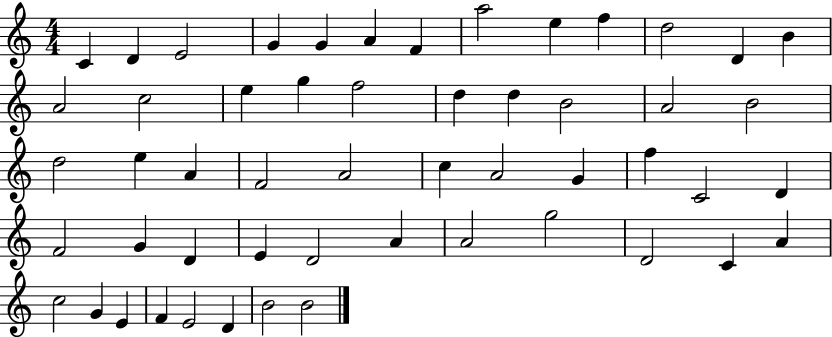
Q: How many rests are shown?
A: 0